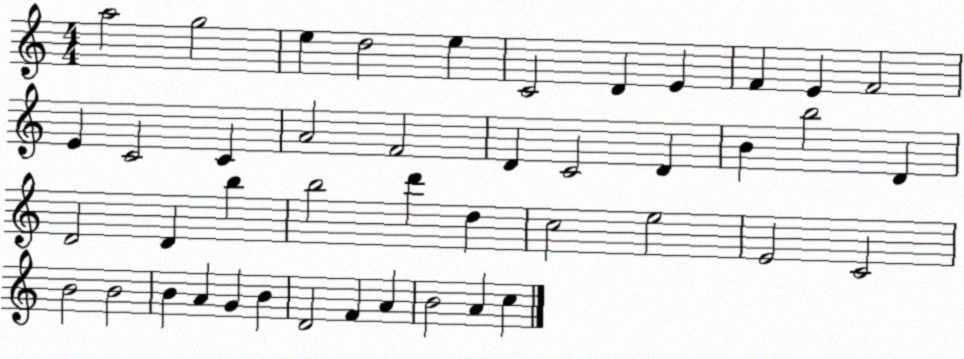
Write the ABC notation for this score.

X:1
T:
M:4/4
L:1/8
K:C
a4 g4 | e2 d4 e2 | C4 D2 E2 | F2 E2 F4 |
E2 C4 C2 | A4 F4 | D2 C4 D2 | B2 b4 D2 |
D4 D2 b2 | b4 d'2 d2 | c4 e4 | E4 C4 |
B4 B4 | B2 A2 G2 B2 | D4 F2 A2 | B4 A2 c2 |]